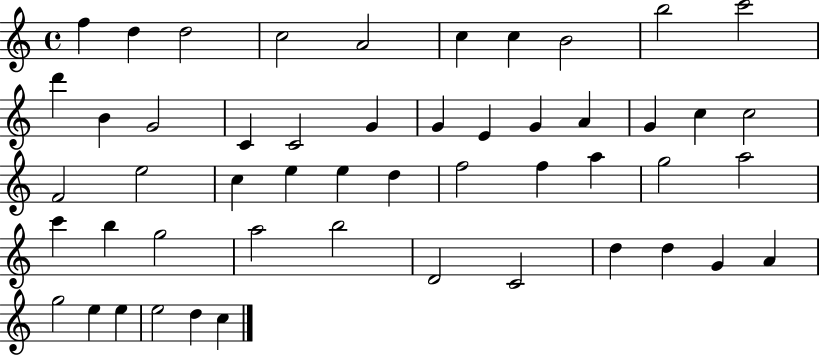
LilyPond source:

{
  \clef treble
  \time 4/4
  \defaultTimeSignature
  \key c \major
  f''4 d''4 d''2 | c''2 a'2 | c''4 c''4 b'2 | b''2 c'''2 | \break d'''4 b'4 g'2 | c'4 c'2 g'4 | g'4 e'4 g'4 a'4 | g'4 c''4 c''2 | \break f'2 e''2 | c''4 e''4 e''4 d''4 | f''2 f''4 a''4 | g''2 a''2 | \break c'''4 b''4 g''2 | a''2 b''2 | d'2 c'2 | d''4 d''4 g'4 a'4 | \break g''2 e''4 e''4 | e''2 d''4 c''4 | \bar "|."
}